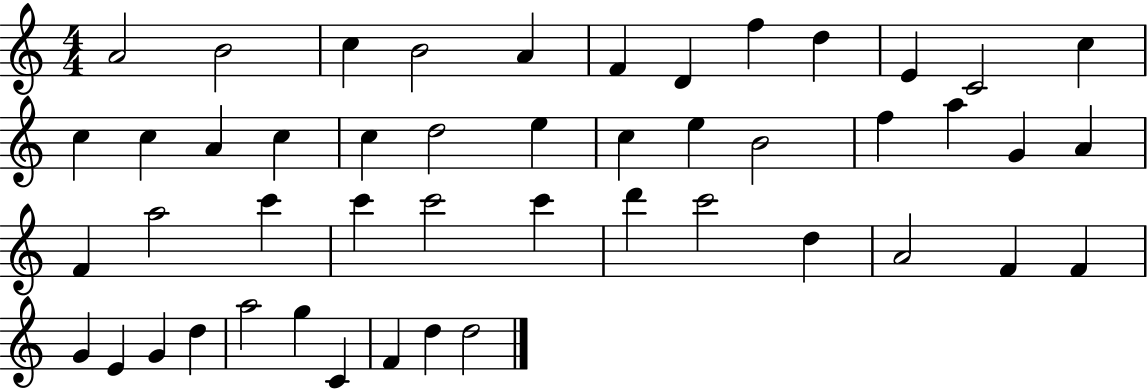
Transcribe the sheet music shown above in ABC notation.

X:1
T:
M:4/4
L:1/8
K:C
A4 B4 | c2 B4 A2 | F2 D2 f2 d2 | E2 C4 c2 |
c2 c2 A2 c2 | c2 d4 e2 | c2 e2 B4 | f2 a2 G2 A2 |
F2 a4 c'2 | c'2 c'4 c'2 | d'2 c'4 d2 | A4 F2 F2 |
G2 E2 G2 d2 | a4 g2 C2 | F2 d2 d4 |]